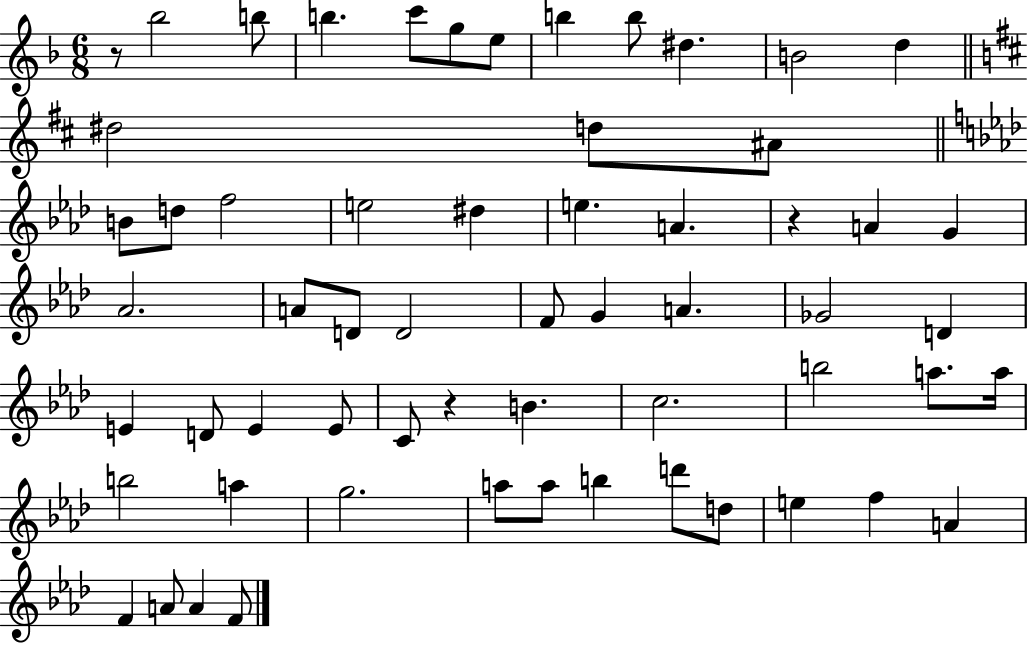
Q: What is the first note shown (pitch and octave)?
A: Bb5